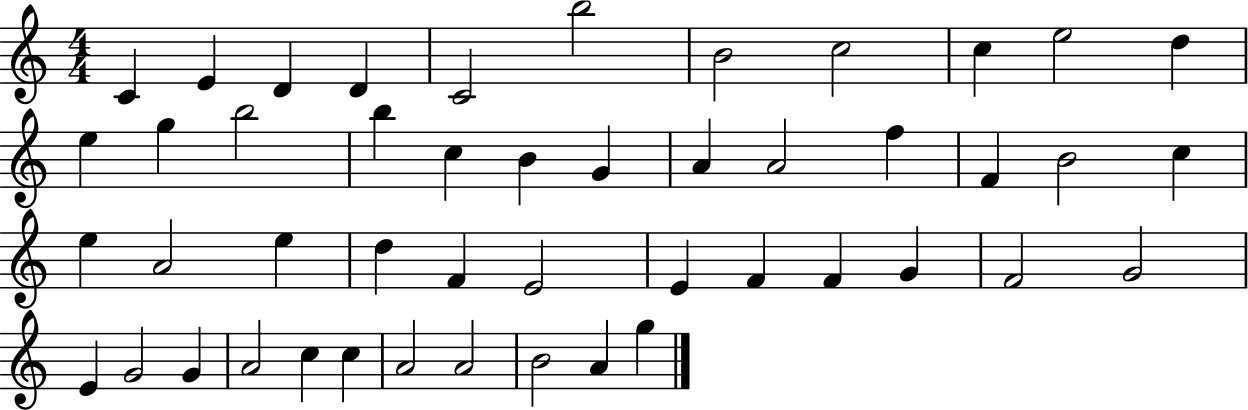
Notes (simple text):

C4/q E4/q D4/q D4/q C4/h B5/h B4/h C5/h C5/q E5/h D5/q E5/q G5/q B5/h B5/q C5/q B4/q G4/q A4/q A4/h F5/q F4/q B4/h C5/q E5/q A4/h E5/q D5/q F4/q E4/h E4/q F4/q F4/q G4/q F4/h G4/h E4/q G4/h G4/q A4/h C5/q C5/q A4/h A4/h B4/h A4/q G5/q